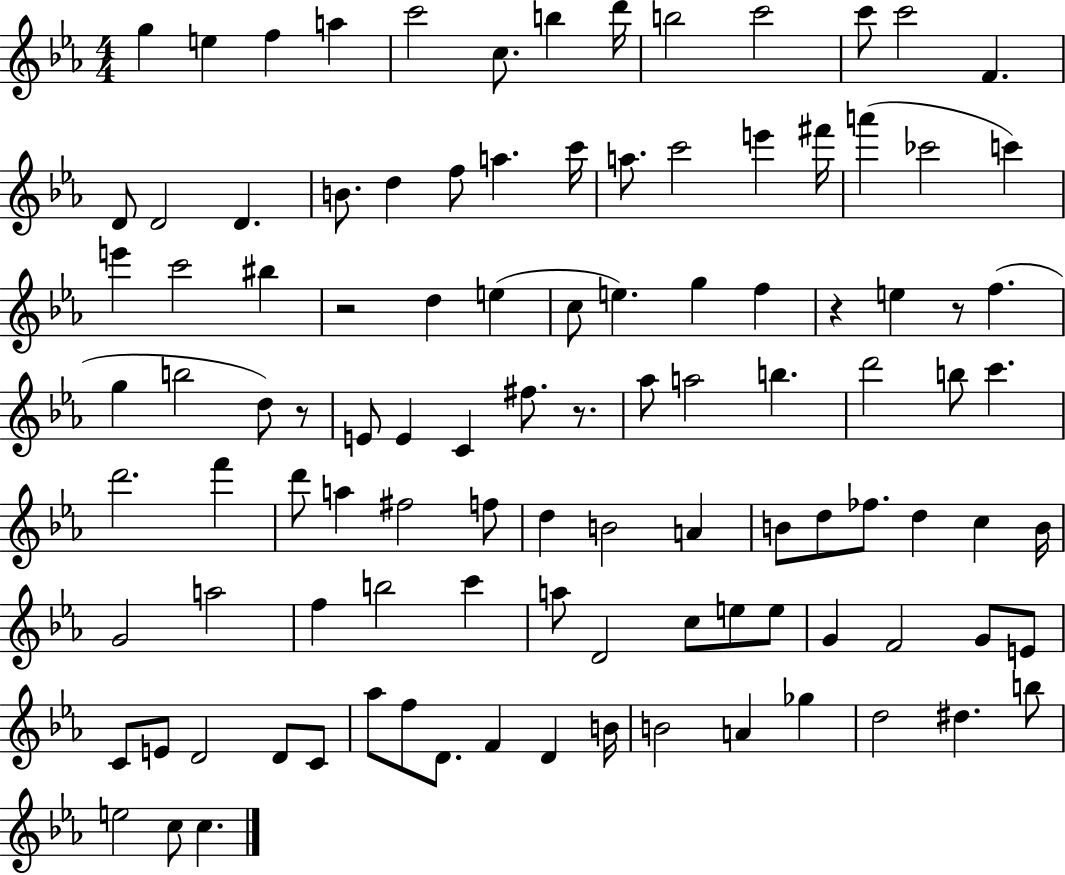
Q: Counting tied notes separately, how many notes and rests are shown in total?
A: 106